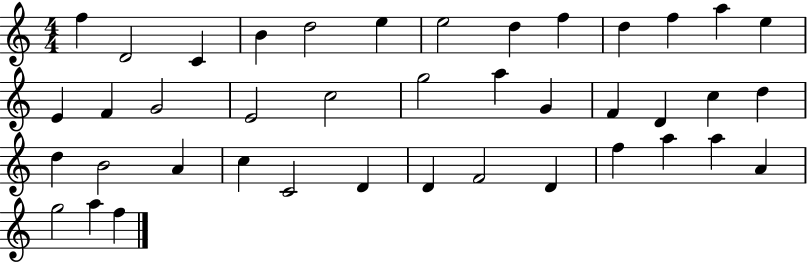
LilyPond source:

{
  \clef treble
  \numericTimeSignature
  \time 4/4
  \key c \major
  f''4 d'2 c'4 | b'4 d''2 e''4 | e''2 d''4 f''4 | d''4 f''4 a''4 e''4 | \break e'4 f'4 g'2 | e'2 c''2 | g''2 a''4 g'4 | f'4 d'4 c''4 d''4 | \break d''4 b'2 a'4 | c''4 c'2 d'4 | d'4 f'2 d'4 | f''4 a''4 a''4 a'4 | \break g''2 a''4 f''4 | \bar "|."
}